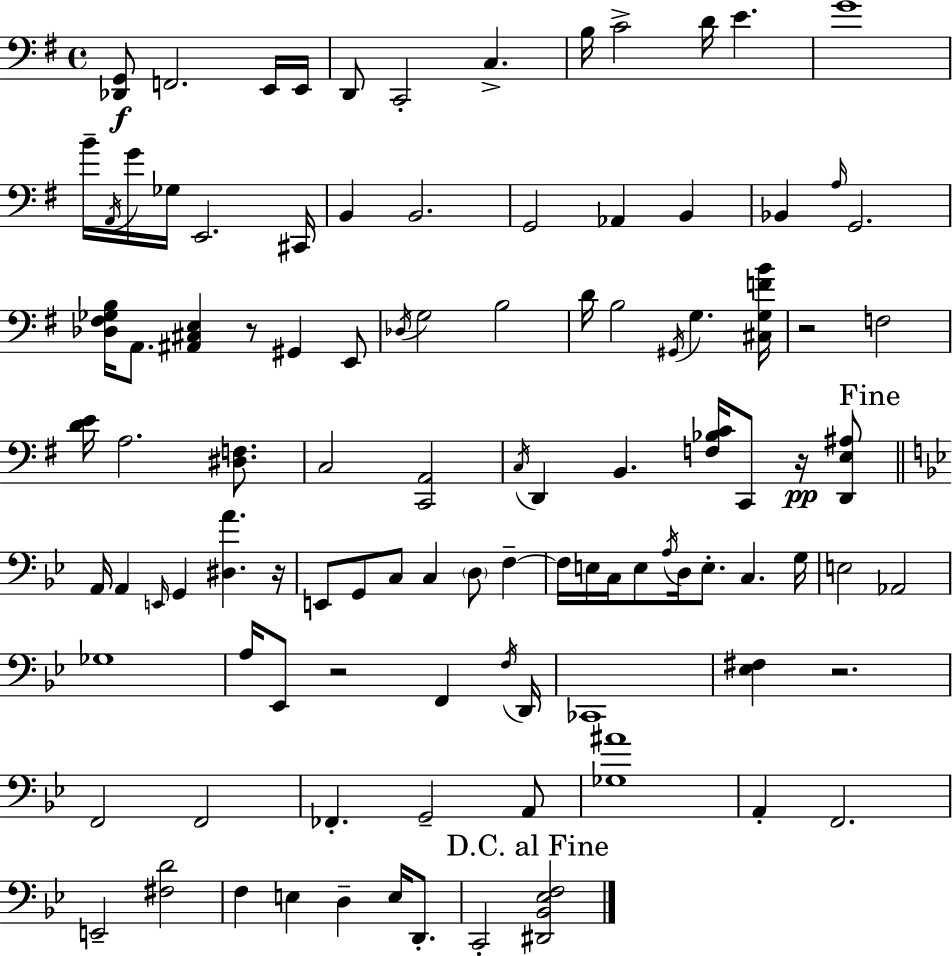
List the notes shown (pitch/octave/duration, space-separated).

[Db2,G2]/e F2/h. E2/s E2/s D2/e C2/h C3/q. B3/s C4/h D4/s E4/q. G4/w B4/s {A2/s} G4/s Gb3/s E2/h. C#2/s B2/q B2/h. G2/h Ab2/q B2/q Bb2/q {A3/s} G2/h. [Db3,F#3,Gb3,B3]/s A2/e. [A#2,C#3,E3]/q R/e G#2/q E2/e {Db3/s} G3/h B3/h D4/s B3/h {G#2/s} G3/q. [C#3,G3,F4,B4]/s R/h F3/h [D4,E4]/s A3/h. [D#3,F3]/e. C3/h [C2,A2]/h {C3/s} D2/q B2/q. [F3,Bb3,C4]/s C2/e R/s [D2,E3,A#3]/e A2/s A2/q {E2/s} G2/q [D#3,A4]/q. R/s E2/e G2/e C3/e C3/q D3/e F3/q F3/s E3/s C3/s E3/e {A3/s} D3/s E3/e. C3/q. G3/s E3/h Ab2/h Gb3/w A3/s Eb2/e R/h F2/q {F3/s} D2/s Cb2/w [Eb3,F#3]/q R/h. F2/h F2/h Fb2/q. G2/h A2/e [Gb3,A#4]/w A2/q F2/h. E2/h [F#3,D4]/h F3/q E3/q D3/q E3/s D2/e. C2/h [D#2,Bb2,Eb3,F3]/h